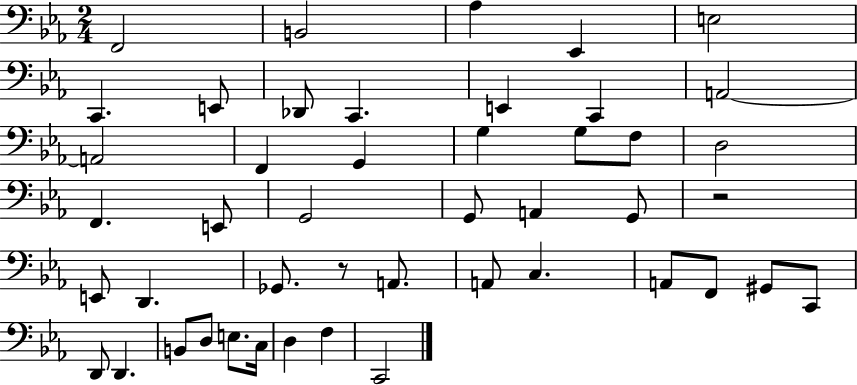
F2/h B2/h Ab3/q Eb2/q E3/h C2/q. E2/e Db2/e C2/q. E2/q C2/q A2/h A2/h F2/q G2/q G3/q G3/e F3/e D3/h F2/q. E2/e G2/h G2/e A2/q G2/e R/h E2/e D2/q. Gb2/e. R/e A2/e. A2/e C3/q. A2/e F2/e G#2/e C2/e D2/e D2/q. B2/e D3/e E3/e. C3/s D3/q F3/q C2/h